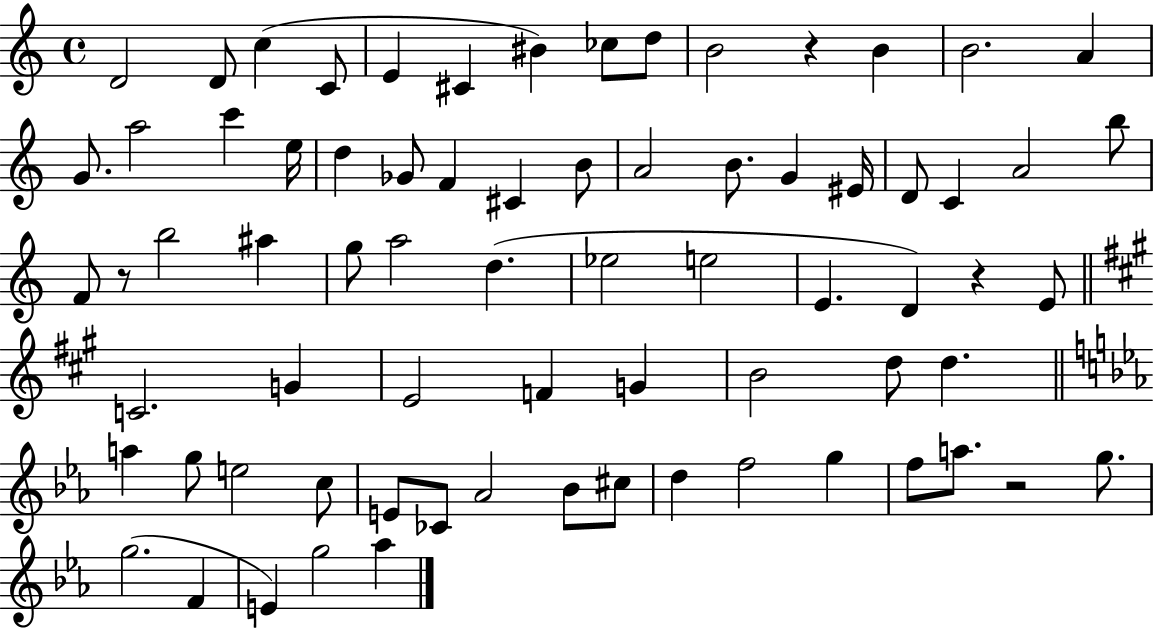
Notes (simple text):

D4/h D4/e C5/q C4/e E4/q C#4/q B#4/q Cb5/e D5/e B4/h R/q B4/q B4/h. A4/q G4/e. A5/h C6/q E5/s D5/q Gb4/e F4/q C#4/q B4/e A4/h B4/e. G4/q E#4/s D4/e C4/q A4/h B5/e F4/e R/e B5/h A#5/q G5/e A5/h D5/q. Eb5/h E5/h E4/q. D4/q R/q E4/e C4/h. G4/q E4/h F4/q G4/q B4/h D5/e D5/q. A5/q G5/e E5/h C5/e E4/e Cb4/e Ab4/h Bb4/e C#5/e D5/q F5/h G5/q F5/e A5/e. R/h G5/e. G5/h. F4/q E4/q G5/h Ab5/q